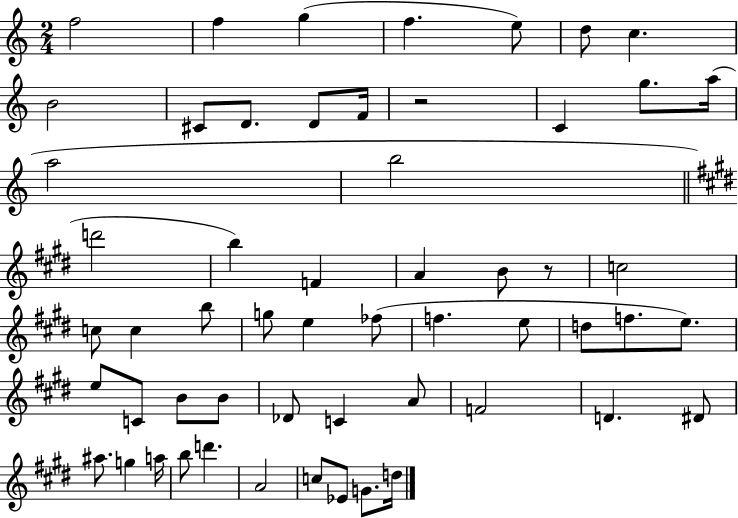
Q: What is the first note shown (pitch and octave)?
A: F5